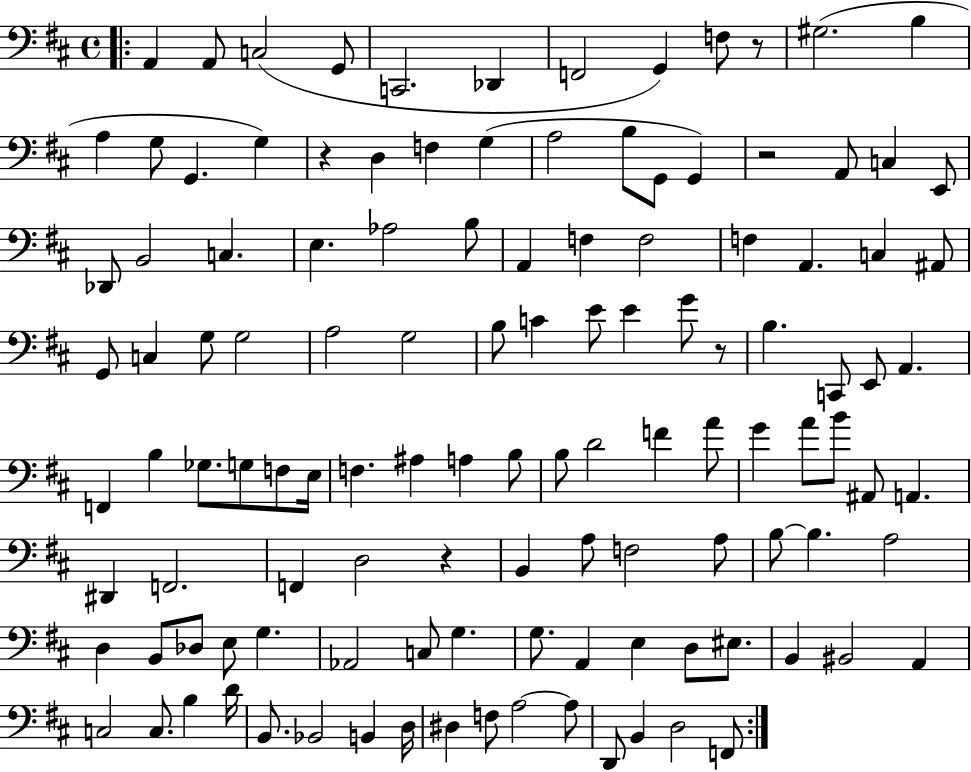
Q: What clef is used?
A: bass